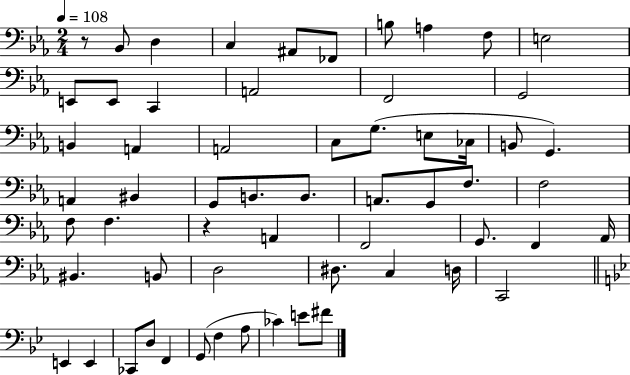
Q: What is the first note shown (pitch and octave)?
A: Bb2